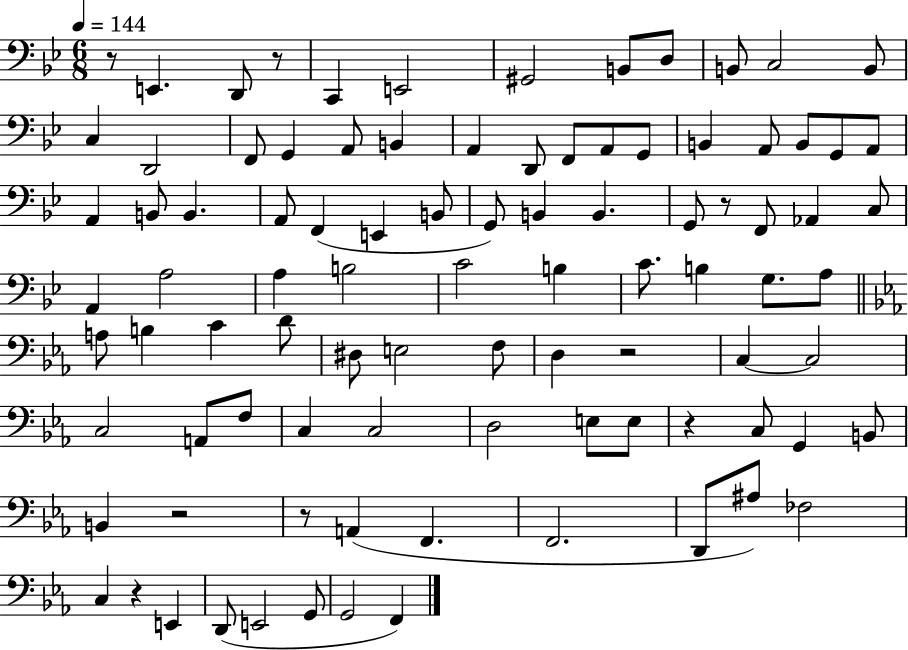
X:1
T:
M:6/8
L:1/8
Q:1/4=144
K:Bb clef=bass
z =E,,3 D,, z | C,,2 =E,,4 | ^G,,4 =B,, D, | =B,, C,4 =B,, |
C,2 D,,4 | F,, G,,2 A,, =B,,2 | A,,2 D,, F,, A,, G,, | =B,,2 A,, =B,, G,, A,, |
A,,2 =B,, =B,,3 | A,, (F,,2 =E,,2 =B,, | G,,) =B,,2 =B,,3 | G,, z F,, _A,,2 C, |
A,,2 A,4 | A,2 =B,4 | C4 =B,2 | C3/2 =B,2 G,3/2 A, ||
K:Cm clef=bass
=A, =B,2 C2 D | ^D, =E,4 F, | D,2 z4 | C,2- C,4 |
C,4 =A,, F, | C,2 C,4 | D,4 =E, =E, | z2 C, G,,2 =B,, |
=B,,2 z4 | z (=A,,2 F,,3 | F,,6 | D,, ^A,) _F,4 |
C,2 z2 =E,,2 | (D,, =E,,4 G,, | G,,4 F,,2) |]